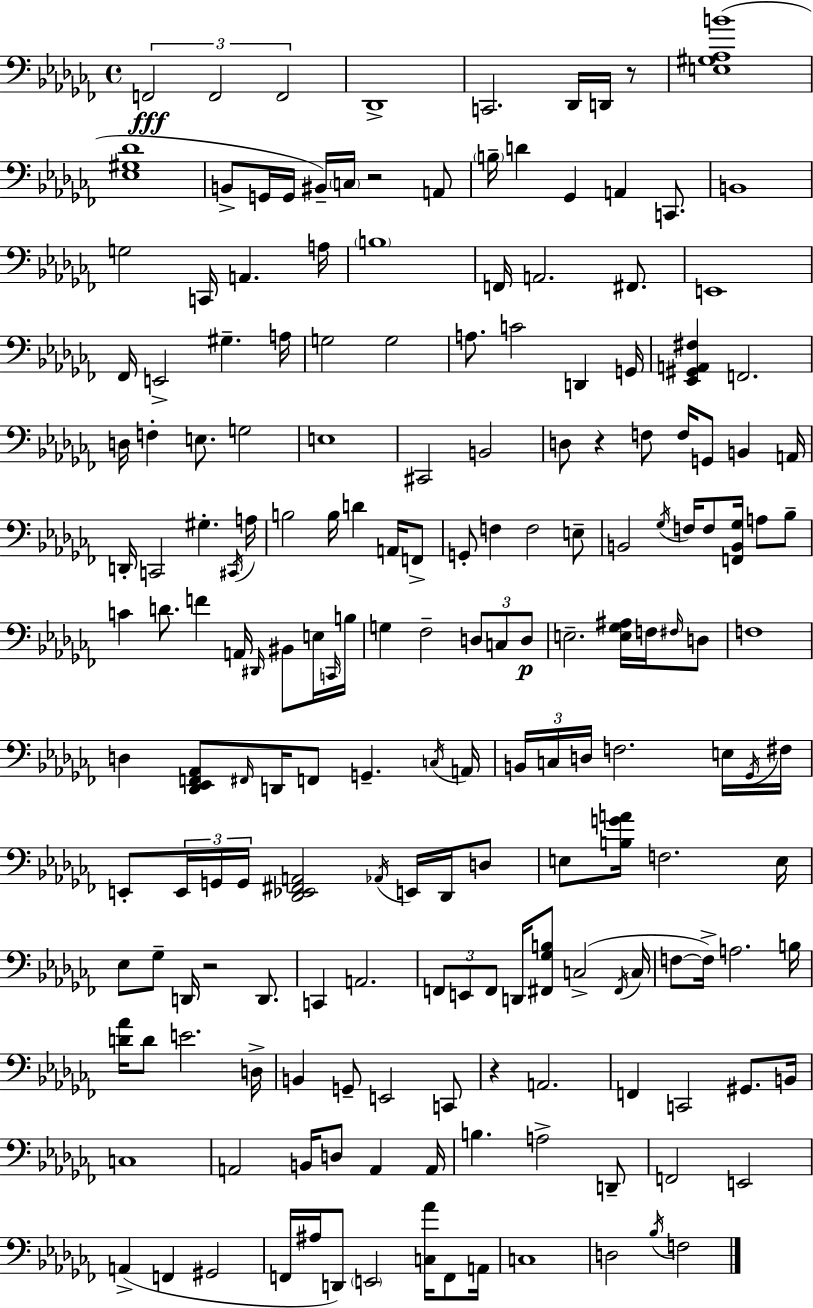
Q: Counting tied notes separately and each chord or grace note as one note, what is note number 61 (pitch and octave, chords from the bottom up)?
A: B3